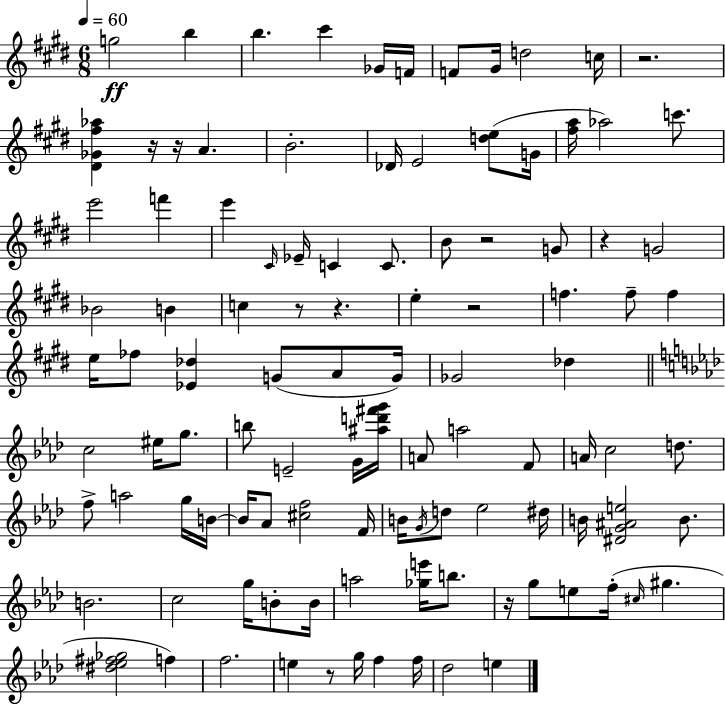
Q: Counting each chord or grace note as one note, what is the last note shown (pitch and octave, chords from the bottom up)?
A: E5